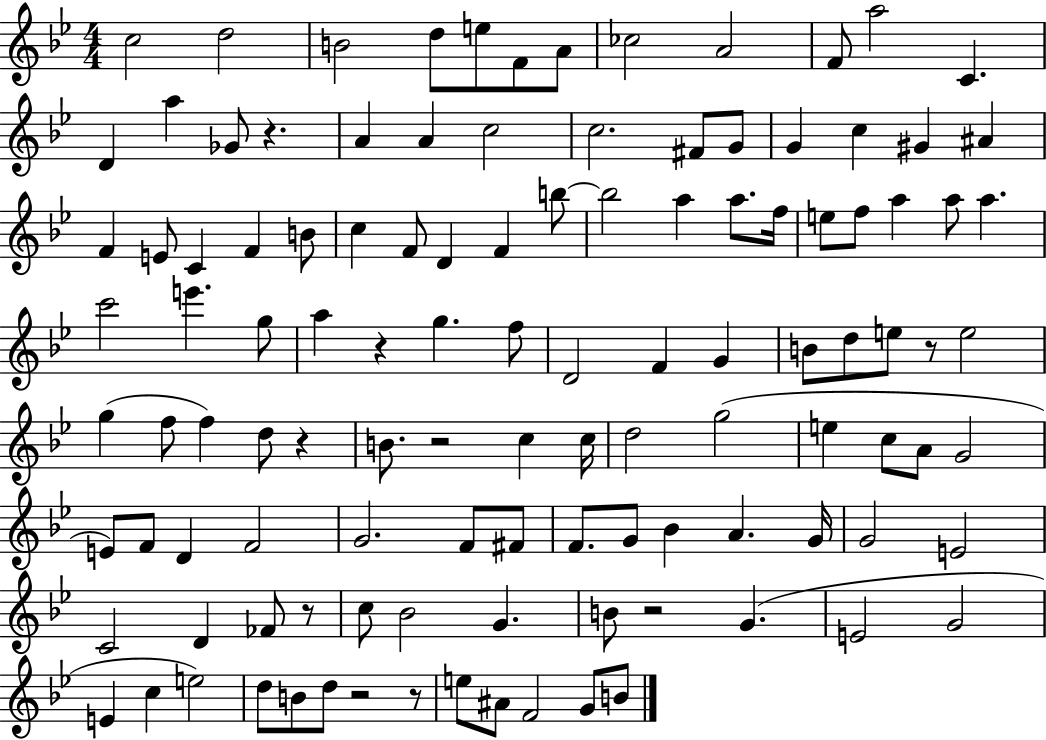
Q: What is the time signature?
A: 4/4